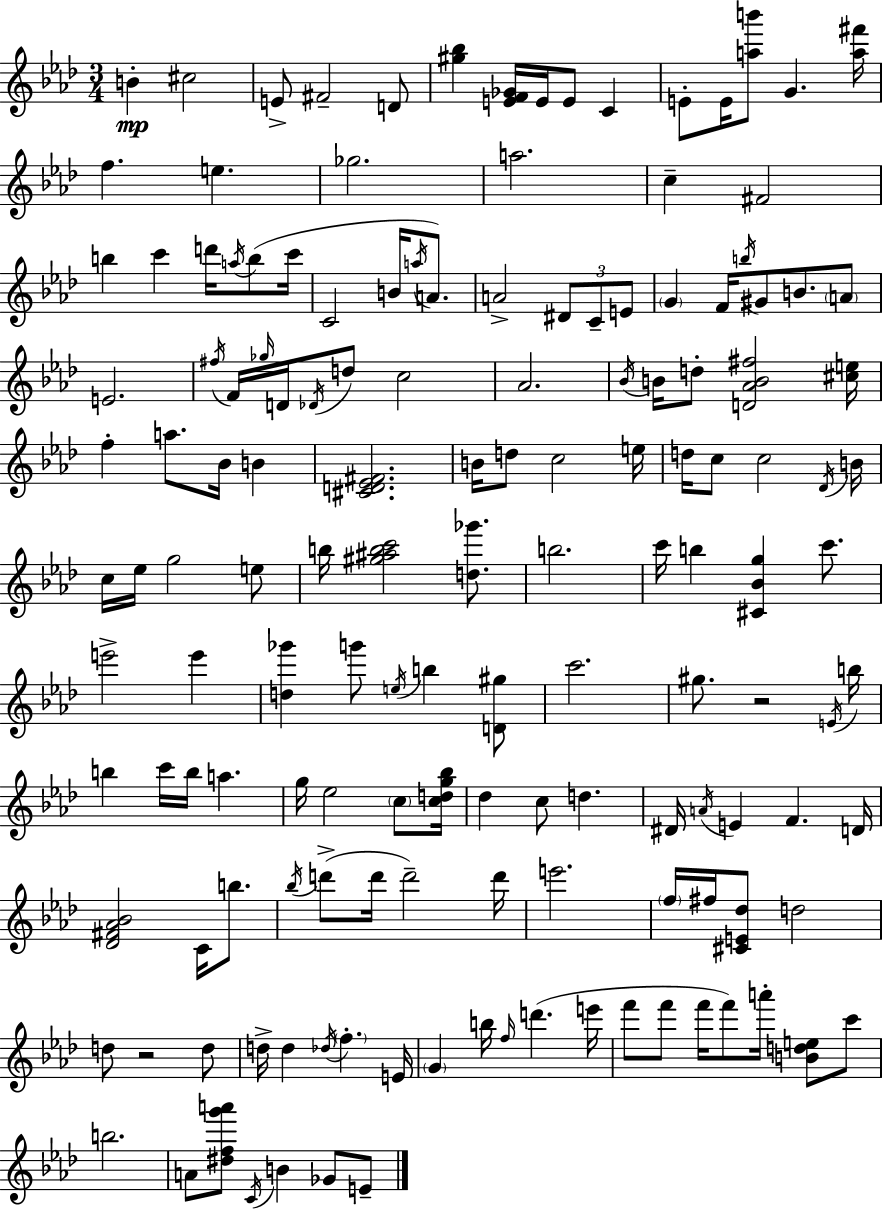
B4/q C#5/h E4/e F#4/h D4/e [G#5,Bb5]/q [E4,F4,Gb4]/s E4/s E4/e C4/q E4/e E4/s [A5,B6]/e G4/q. [A5,F#6]/s F5/q. E5/q. Gb5/h. A5/h. C5/q F#4/h B5/q C6/q D6/s {A5/s} B5/e C6/s C4/h B4/s {A5/s} A4/e. A4/h 3(D#4/e C4/e E4/e) G4/q F4/s {B5/s} G#4/e B4/e. A4/e E4/h. {F#5/s} F4/s {Gb5/s} D4/s {Db4/s} D5/e C5/h Ab4/h. {Bb4/s} B4/s D5/e [D4,Ab4,B4,F#5]/h [C#5,E5]/s F5/q A5/e. Bb4/s B4/q [C#4,D4,Eb4,F#4]/h. B4/s D5/e C5/h E5/s D5/s C5/e C5/h {Db4/s} B4/s C5/s Eb5/s G5/h E5/e B5/s [G#5,A#5,B5,C6]/h [D5,Gb6]/e. B5/h. C6/s B5/q [C#4,Bb4,G5]/q C6/e. E6/h E6/q [D5,Gb6]/q G6/e {E5/s} B5/q [D4,G#5]/e C6/h. G#5/e. R/h {E4/s} B5/s B5/q C6/s B5/s A5/q. G5/s Eb5/h C5/e [C5,D5,G5,Bb5]/s Db5/q C5/e D5/q. D#4/s {A4/s} E4/q F4/q. D4/s [Db4,F#4,Ab4,Bb4]/h C4/s B5/e. {Bb5/s} D6/e D6/s D6/h D6/s E6/h. F5/s F#5/s [C#4,E4,Db5]/e D5/h D5/e R/h D5/e D5/s D5/q {Db5/s} F5/q. E4/s G4/q B5/s {F5/s} D6/q. E6/s F6/e F6/e F6/s F6/e A6/s [B4,D5,E5]/e C6/e B5/h. A4/e [D#5,F5,G6,A6]/e {C4/s} B4/q Gb4/e E4/e